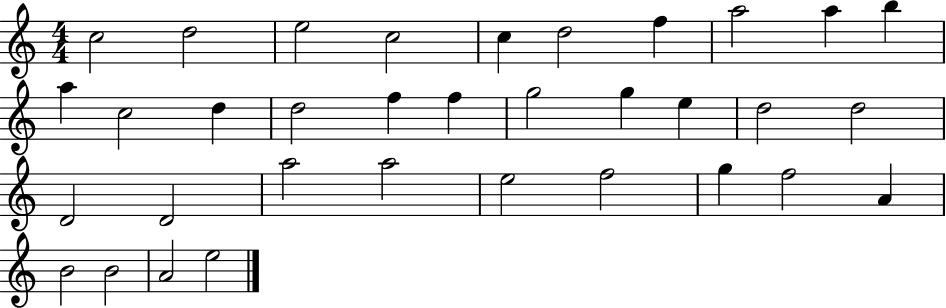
C5/h D5/h E5/h C5/h C5/q D5/h F5/q A5/h A5/q B5/q A5/q C5/h D5/q D5/h F5/q F5/q G5/h G5/q E5/q D5/h D5/h D4/h D4/h A5/h A5/h E5/h F5/h G5/q F5/h A4/q B4/h B4/h A4/h E5/h